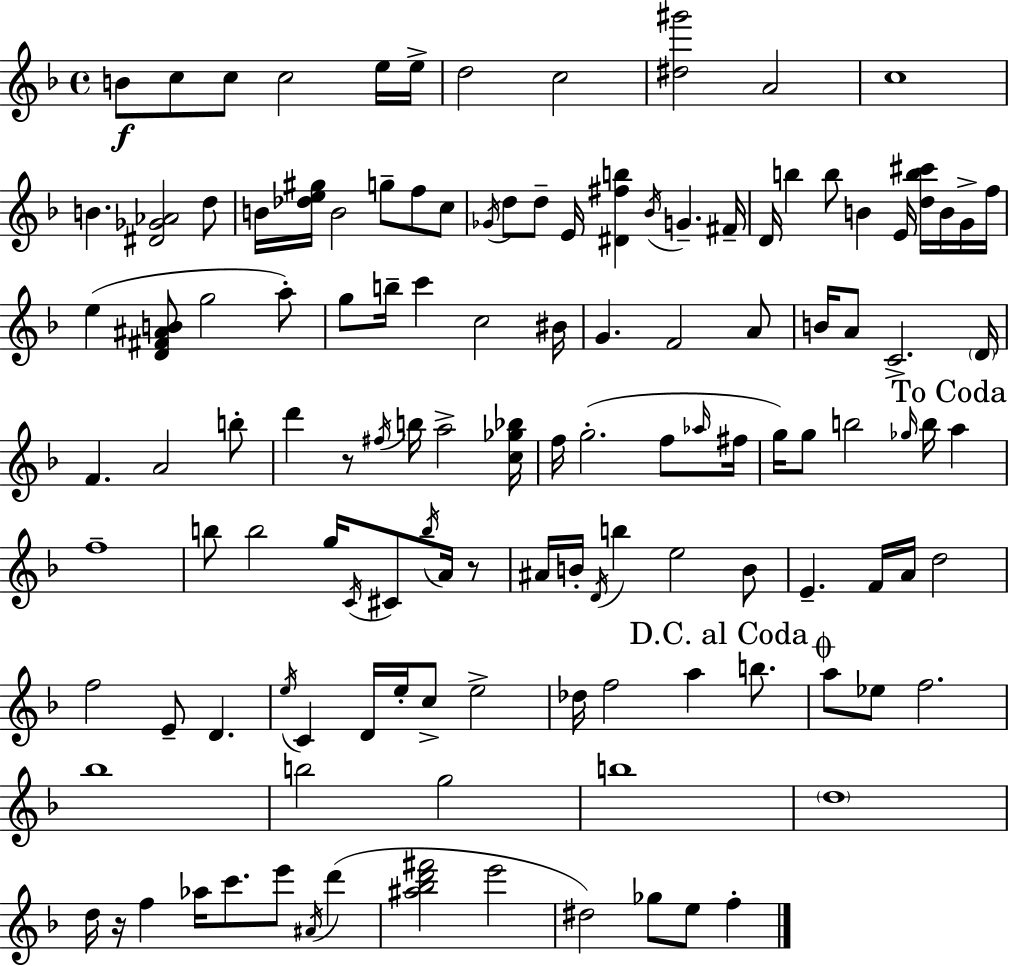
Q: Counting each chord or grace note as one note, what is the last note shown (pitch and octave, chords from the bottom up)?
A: F5